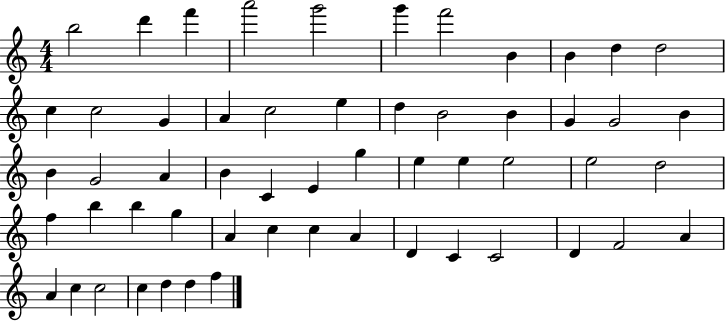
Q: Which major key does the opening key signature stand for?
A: C major